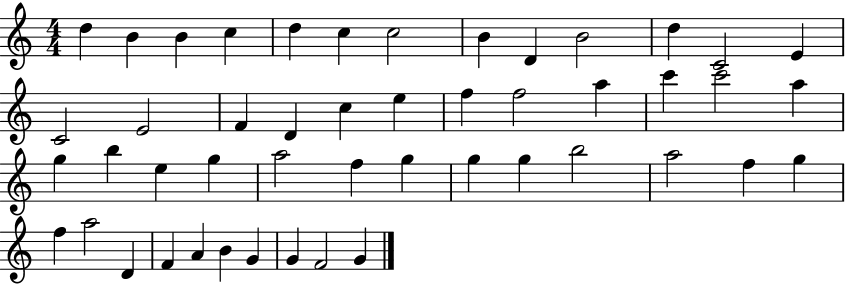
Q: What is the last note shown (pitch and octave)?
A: G4